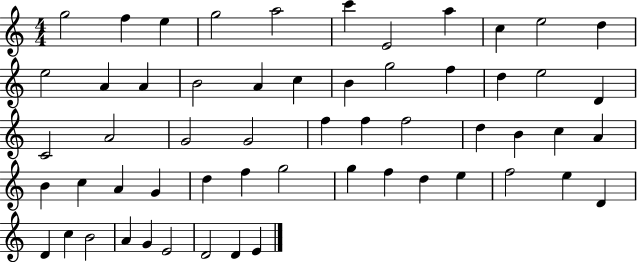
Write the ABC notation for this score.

X:1
T:
M:4/4
L:1/8
K:C
g4 f2 e2 | g4 a4 | c'2 E4 a2 | c2 e4 d2 |
e4 A2 A2 | B4 A2 c2 | B2 g4 f2 | d2 e4 D2 |
C4 A4 | G4 G4 | f2 f2 f4 | d2 B2 c2 A2 |
B2 c2 A2 G2 | d2 f2 g4 | g2 f2 d2 e2 | f4 e2 D2 |
D2 c2 B4 | A2 G2 E4 | D4 D2 E2 |]